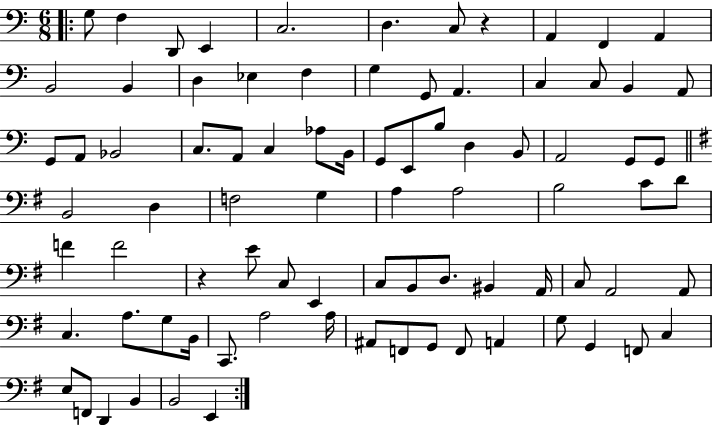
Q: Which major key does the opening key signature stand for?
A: C major